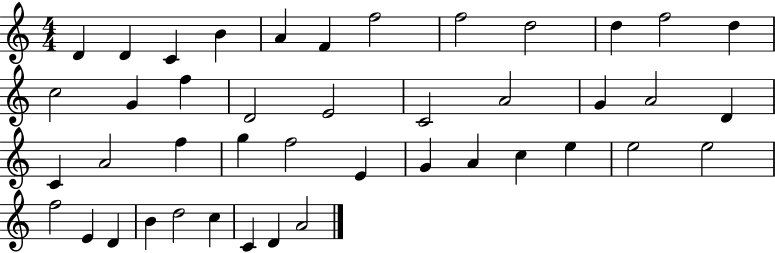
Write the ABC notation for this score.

X:1
T:
M:4/4
L:1/8
K:C
D2 D2 C2 B2 | A2 F2 f4 | f4 d4 | d2 f4 d2 |
c4 G2 f2 | D4 E4 | C4 A4 | G2 A4 D2 |
C2 A4 f2 | g2 f4 E2 | G2 A2 c2 e2 | e4 e4 |
f4 E2 D2 | B2 d4 c2 | C2 D2 A4 |]